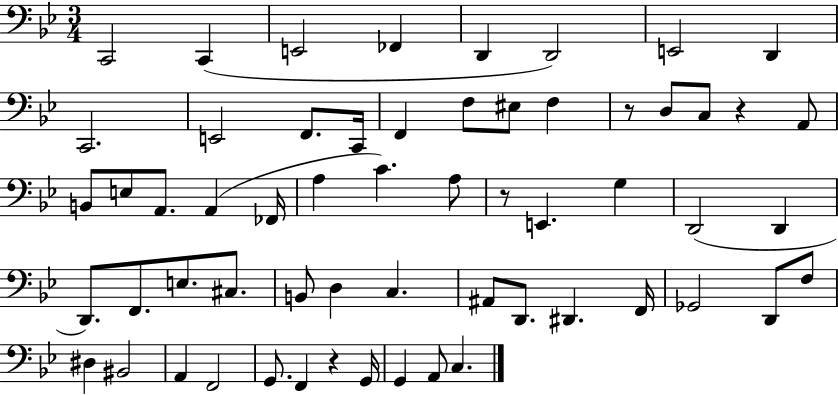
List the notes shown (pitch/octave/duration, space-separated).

C2/h C2/q E2/h Fb2/q D2/q D2/h E2/h D2/q C2/h. E2/h F2/e. C2/s F2/q F3/e E#3/e F3/q R/e D3/e C3/e R/q A2/e B2/e E3/e A2/e. A2/q Fb2/s A3/q C4/q. A3/e R/e E2/q. G3/q D2/h D2/q D2/e. F2/e. E3/e. C#3/e. B2/e D3/q C3/q. A#2/e D2/e. D#2/q. F2/s Gb2/h D2/e F3/e D#3/q B#2/h A2/q F2/h G2/e. F2/q R/q G2/s G2/q A2/e C3/q.